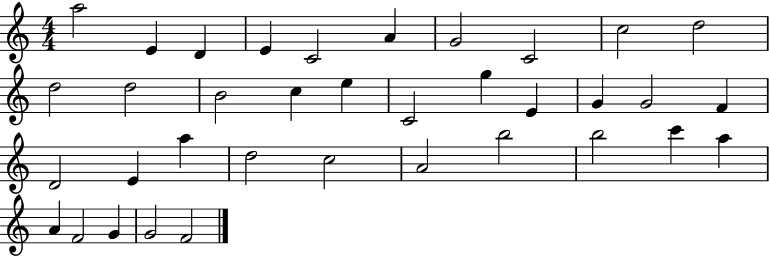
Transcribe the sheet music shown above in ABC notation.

X:1
T:
M:4/4
L:1/8
K:C
a4 E2 D2 | E2 C4 A2 | G4 C4 | c4 d4 |
d4 d4 | B4 c2 e2 | C4 g2 E2 | G2 G4 F2 |
D4 E2 a2 | d4 c4 | A4 b4 | b4 c'2 a2 |
A2 F4 G2 | G4 F4 |]